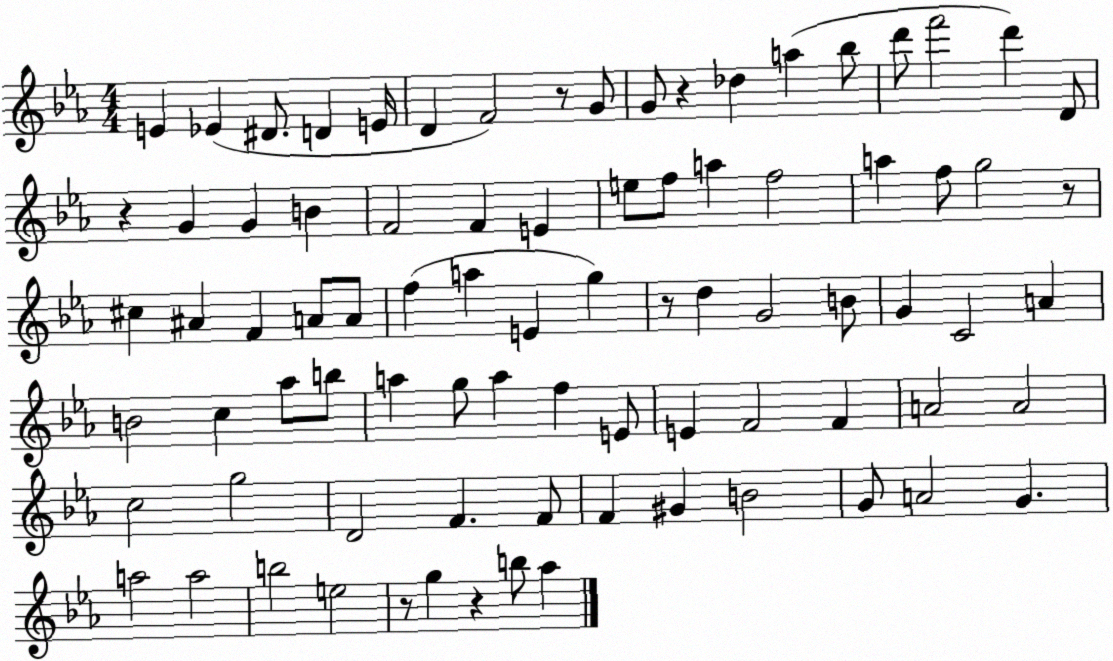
X:1
T:
M:4/4
L:1/8
K:Eb
=E2 (_E2 ^D3/2 =D2 =E/2 | D2 F4) z G | G z2 _d2 (=a2 b | d' f'4 d'2) D |
z2 G2 G2 =B2 | F4 F2 =E2 | =e f =a2 f4 | =a2 f g4 z |
^c2 ^A2 F2 =A =A | (f2 =a2 =E2 g2) | z d2 G4 =B | G2 C4 =A2 |
=B4 c2 a =b | =a2 g =a2 f2 =E | =E2 F4 F2 | =A4 =A4 |
c4 g4 | D4 F3 F | F2 ^G2 =B4 | G =A4 G3 |
=a4 =a4 | =b4 =e4 | z g2 z2 =b a2 |]